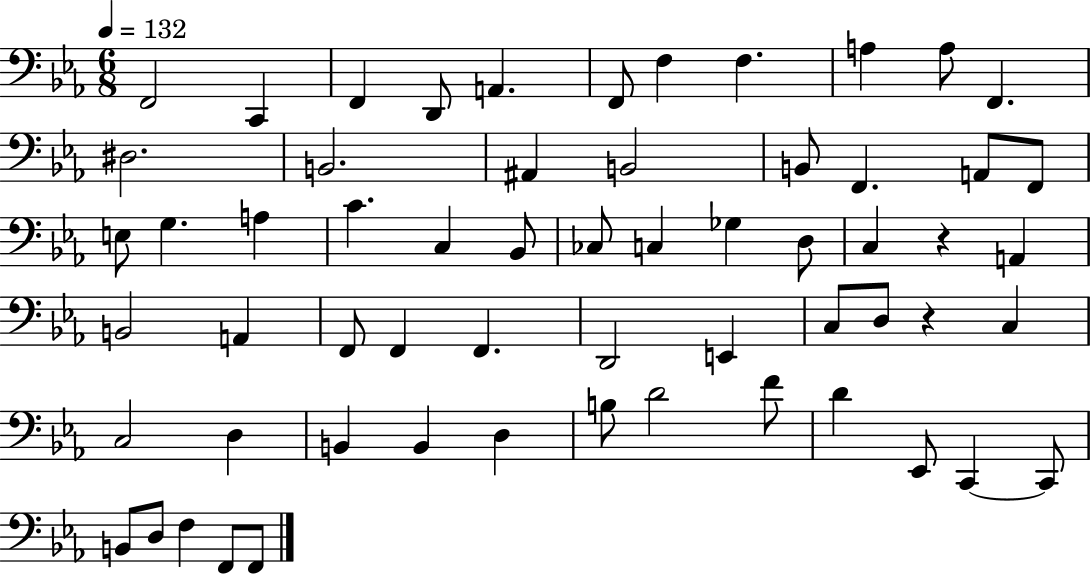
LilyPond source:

{
  \clef bass
  \numericTimeSignature
  \time 6/8
  \key ees \major
  \tempo 4 = 132
  f,2 c,4 | f,4 d,8 a,4. | f,8 f4 f4. | a4 a8 f,4. | \break dis2. | b,2. | ais,4 b,2 | b,8 f,4. a,8 f,8 | \break e8 g4. a4 | c'4. c4 bes,8 | ces8 c4 ges4 d8 | c4 r4 a,4 | \break b,2 a,4 | f,8 f,4 f,4. | d,2 e,4 | c8 d8 r4 c4 | \break c2 d4 | b,4 b,4 d4 | b8 d'2 f'8 | d'4 ees,8 c,4~ c,8 | \break b,8 d8 f4 f,8 f,8 | \bar "|."
}